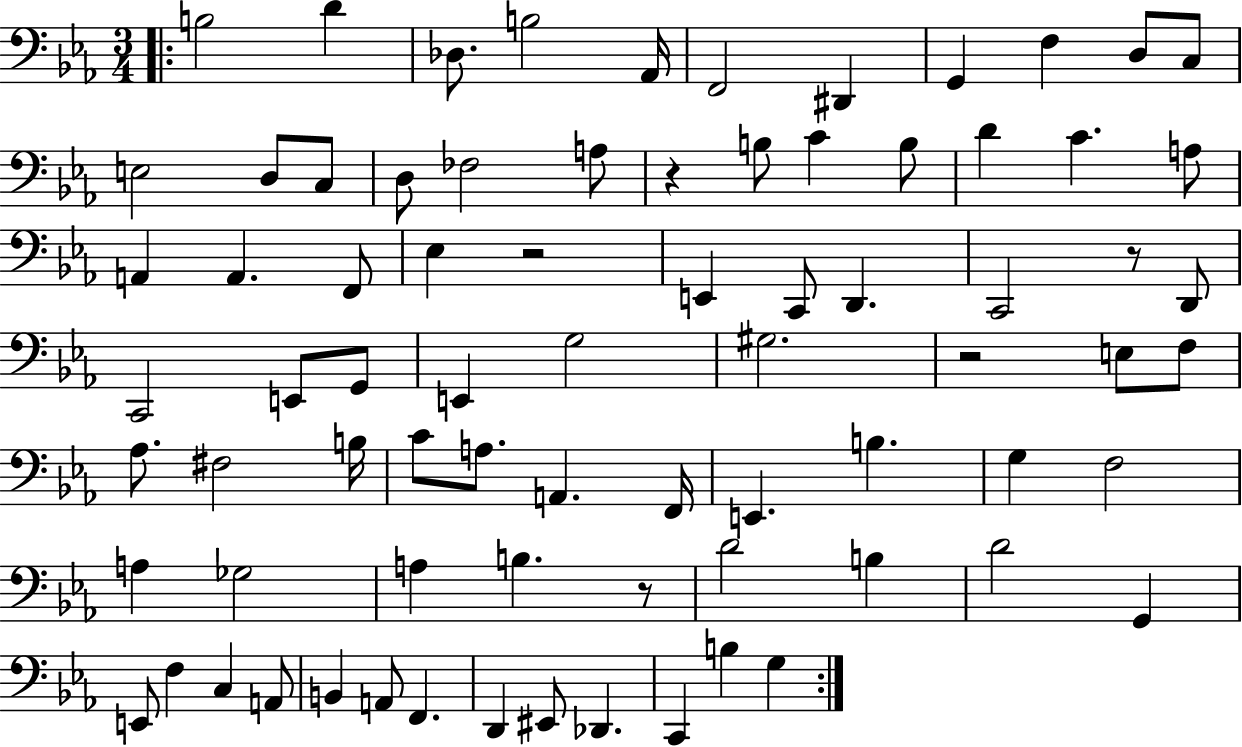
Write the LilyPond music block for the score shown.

{
  \clef bass
  \numericTimeSignature
  \time 3/4
  \key ees \major
  \repeat volta 2 { \bar ".|:" b2 d'4 | des8. b2 aes,16 | f,2 dis,4 | g,4 f4 d8 c8 | \break e2 d8 c8 | d8 fes2 a8 | r4 b8 c'4 b8 | d'4 c'4. a8 | \break a,4 a,4. f,8 | ees4 r2 | e,4 c,8 d,4. | c,2 r8 d,8 | \break c,2 e,8 g,8 | e,4 g2 | gis2. | r2 e8 f8 | \break aes8. fis2 b16 | c'8 a8. a,4. f,16 | e,4. b4. | g4 f2 | \break a4 ges2 | a4 b4. r8 | d'2 b4 | d'2 g,4 | \break e,8 f4 c4 a,8 | b,4 a,8 f,4. | d,4 eis,8 des,4. | c,4 b4 g4 | \break }
}